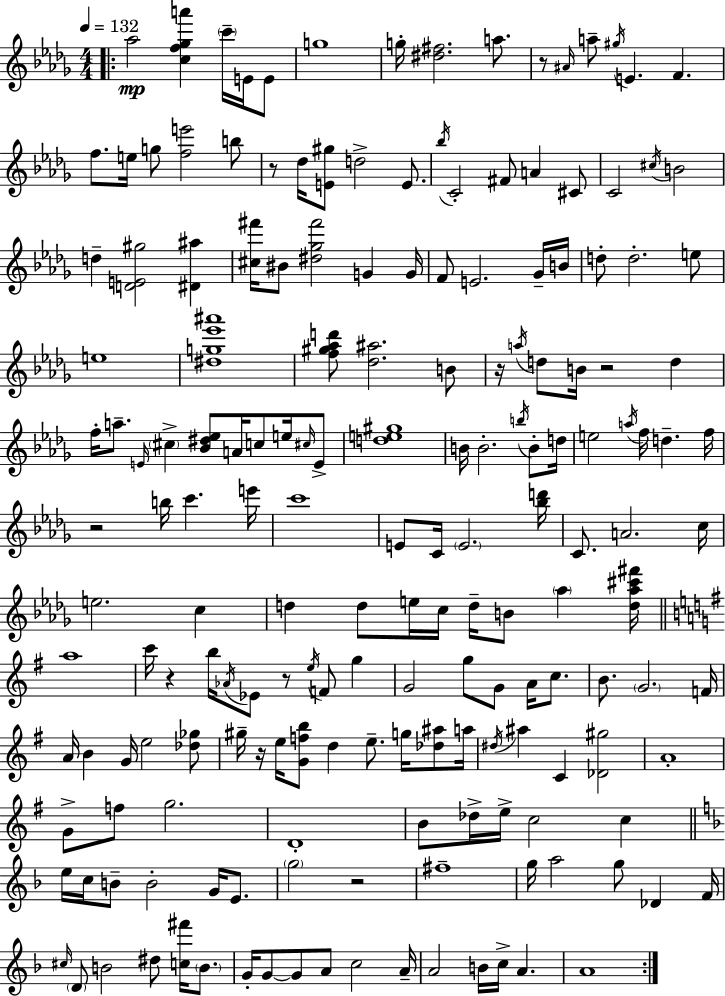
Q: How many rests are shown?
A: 9